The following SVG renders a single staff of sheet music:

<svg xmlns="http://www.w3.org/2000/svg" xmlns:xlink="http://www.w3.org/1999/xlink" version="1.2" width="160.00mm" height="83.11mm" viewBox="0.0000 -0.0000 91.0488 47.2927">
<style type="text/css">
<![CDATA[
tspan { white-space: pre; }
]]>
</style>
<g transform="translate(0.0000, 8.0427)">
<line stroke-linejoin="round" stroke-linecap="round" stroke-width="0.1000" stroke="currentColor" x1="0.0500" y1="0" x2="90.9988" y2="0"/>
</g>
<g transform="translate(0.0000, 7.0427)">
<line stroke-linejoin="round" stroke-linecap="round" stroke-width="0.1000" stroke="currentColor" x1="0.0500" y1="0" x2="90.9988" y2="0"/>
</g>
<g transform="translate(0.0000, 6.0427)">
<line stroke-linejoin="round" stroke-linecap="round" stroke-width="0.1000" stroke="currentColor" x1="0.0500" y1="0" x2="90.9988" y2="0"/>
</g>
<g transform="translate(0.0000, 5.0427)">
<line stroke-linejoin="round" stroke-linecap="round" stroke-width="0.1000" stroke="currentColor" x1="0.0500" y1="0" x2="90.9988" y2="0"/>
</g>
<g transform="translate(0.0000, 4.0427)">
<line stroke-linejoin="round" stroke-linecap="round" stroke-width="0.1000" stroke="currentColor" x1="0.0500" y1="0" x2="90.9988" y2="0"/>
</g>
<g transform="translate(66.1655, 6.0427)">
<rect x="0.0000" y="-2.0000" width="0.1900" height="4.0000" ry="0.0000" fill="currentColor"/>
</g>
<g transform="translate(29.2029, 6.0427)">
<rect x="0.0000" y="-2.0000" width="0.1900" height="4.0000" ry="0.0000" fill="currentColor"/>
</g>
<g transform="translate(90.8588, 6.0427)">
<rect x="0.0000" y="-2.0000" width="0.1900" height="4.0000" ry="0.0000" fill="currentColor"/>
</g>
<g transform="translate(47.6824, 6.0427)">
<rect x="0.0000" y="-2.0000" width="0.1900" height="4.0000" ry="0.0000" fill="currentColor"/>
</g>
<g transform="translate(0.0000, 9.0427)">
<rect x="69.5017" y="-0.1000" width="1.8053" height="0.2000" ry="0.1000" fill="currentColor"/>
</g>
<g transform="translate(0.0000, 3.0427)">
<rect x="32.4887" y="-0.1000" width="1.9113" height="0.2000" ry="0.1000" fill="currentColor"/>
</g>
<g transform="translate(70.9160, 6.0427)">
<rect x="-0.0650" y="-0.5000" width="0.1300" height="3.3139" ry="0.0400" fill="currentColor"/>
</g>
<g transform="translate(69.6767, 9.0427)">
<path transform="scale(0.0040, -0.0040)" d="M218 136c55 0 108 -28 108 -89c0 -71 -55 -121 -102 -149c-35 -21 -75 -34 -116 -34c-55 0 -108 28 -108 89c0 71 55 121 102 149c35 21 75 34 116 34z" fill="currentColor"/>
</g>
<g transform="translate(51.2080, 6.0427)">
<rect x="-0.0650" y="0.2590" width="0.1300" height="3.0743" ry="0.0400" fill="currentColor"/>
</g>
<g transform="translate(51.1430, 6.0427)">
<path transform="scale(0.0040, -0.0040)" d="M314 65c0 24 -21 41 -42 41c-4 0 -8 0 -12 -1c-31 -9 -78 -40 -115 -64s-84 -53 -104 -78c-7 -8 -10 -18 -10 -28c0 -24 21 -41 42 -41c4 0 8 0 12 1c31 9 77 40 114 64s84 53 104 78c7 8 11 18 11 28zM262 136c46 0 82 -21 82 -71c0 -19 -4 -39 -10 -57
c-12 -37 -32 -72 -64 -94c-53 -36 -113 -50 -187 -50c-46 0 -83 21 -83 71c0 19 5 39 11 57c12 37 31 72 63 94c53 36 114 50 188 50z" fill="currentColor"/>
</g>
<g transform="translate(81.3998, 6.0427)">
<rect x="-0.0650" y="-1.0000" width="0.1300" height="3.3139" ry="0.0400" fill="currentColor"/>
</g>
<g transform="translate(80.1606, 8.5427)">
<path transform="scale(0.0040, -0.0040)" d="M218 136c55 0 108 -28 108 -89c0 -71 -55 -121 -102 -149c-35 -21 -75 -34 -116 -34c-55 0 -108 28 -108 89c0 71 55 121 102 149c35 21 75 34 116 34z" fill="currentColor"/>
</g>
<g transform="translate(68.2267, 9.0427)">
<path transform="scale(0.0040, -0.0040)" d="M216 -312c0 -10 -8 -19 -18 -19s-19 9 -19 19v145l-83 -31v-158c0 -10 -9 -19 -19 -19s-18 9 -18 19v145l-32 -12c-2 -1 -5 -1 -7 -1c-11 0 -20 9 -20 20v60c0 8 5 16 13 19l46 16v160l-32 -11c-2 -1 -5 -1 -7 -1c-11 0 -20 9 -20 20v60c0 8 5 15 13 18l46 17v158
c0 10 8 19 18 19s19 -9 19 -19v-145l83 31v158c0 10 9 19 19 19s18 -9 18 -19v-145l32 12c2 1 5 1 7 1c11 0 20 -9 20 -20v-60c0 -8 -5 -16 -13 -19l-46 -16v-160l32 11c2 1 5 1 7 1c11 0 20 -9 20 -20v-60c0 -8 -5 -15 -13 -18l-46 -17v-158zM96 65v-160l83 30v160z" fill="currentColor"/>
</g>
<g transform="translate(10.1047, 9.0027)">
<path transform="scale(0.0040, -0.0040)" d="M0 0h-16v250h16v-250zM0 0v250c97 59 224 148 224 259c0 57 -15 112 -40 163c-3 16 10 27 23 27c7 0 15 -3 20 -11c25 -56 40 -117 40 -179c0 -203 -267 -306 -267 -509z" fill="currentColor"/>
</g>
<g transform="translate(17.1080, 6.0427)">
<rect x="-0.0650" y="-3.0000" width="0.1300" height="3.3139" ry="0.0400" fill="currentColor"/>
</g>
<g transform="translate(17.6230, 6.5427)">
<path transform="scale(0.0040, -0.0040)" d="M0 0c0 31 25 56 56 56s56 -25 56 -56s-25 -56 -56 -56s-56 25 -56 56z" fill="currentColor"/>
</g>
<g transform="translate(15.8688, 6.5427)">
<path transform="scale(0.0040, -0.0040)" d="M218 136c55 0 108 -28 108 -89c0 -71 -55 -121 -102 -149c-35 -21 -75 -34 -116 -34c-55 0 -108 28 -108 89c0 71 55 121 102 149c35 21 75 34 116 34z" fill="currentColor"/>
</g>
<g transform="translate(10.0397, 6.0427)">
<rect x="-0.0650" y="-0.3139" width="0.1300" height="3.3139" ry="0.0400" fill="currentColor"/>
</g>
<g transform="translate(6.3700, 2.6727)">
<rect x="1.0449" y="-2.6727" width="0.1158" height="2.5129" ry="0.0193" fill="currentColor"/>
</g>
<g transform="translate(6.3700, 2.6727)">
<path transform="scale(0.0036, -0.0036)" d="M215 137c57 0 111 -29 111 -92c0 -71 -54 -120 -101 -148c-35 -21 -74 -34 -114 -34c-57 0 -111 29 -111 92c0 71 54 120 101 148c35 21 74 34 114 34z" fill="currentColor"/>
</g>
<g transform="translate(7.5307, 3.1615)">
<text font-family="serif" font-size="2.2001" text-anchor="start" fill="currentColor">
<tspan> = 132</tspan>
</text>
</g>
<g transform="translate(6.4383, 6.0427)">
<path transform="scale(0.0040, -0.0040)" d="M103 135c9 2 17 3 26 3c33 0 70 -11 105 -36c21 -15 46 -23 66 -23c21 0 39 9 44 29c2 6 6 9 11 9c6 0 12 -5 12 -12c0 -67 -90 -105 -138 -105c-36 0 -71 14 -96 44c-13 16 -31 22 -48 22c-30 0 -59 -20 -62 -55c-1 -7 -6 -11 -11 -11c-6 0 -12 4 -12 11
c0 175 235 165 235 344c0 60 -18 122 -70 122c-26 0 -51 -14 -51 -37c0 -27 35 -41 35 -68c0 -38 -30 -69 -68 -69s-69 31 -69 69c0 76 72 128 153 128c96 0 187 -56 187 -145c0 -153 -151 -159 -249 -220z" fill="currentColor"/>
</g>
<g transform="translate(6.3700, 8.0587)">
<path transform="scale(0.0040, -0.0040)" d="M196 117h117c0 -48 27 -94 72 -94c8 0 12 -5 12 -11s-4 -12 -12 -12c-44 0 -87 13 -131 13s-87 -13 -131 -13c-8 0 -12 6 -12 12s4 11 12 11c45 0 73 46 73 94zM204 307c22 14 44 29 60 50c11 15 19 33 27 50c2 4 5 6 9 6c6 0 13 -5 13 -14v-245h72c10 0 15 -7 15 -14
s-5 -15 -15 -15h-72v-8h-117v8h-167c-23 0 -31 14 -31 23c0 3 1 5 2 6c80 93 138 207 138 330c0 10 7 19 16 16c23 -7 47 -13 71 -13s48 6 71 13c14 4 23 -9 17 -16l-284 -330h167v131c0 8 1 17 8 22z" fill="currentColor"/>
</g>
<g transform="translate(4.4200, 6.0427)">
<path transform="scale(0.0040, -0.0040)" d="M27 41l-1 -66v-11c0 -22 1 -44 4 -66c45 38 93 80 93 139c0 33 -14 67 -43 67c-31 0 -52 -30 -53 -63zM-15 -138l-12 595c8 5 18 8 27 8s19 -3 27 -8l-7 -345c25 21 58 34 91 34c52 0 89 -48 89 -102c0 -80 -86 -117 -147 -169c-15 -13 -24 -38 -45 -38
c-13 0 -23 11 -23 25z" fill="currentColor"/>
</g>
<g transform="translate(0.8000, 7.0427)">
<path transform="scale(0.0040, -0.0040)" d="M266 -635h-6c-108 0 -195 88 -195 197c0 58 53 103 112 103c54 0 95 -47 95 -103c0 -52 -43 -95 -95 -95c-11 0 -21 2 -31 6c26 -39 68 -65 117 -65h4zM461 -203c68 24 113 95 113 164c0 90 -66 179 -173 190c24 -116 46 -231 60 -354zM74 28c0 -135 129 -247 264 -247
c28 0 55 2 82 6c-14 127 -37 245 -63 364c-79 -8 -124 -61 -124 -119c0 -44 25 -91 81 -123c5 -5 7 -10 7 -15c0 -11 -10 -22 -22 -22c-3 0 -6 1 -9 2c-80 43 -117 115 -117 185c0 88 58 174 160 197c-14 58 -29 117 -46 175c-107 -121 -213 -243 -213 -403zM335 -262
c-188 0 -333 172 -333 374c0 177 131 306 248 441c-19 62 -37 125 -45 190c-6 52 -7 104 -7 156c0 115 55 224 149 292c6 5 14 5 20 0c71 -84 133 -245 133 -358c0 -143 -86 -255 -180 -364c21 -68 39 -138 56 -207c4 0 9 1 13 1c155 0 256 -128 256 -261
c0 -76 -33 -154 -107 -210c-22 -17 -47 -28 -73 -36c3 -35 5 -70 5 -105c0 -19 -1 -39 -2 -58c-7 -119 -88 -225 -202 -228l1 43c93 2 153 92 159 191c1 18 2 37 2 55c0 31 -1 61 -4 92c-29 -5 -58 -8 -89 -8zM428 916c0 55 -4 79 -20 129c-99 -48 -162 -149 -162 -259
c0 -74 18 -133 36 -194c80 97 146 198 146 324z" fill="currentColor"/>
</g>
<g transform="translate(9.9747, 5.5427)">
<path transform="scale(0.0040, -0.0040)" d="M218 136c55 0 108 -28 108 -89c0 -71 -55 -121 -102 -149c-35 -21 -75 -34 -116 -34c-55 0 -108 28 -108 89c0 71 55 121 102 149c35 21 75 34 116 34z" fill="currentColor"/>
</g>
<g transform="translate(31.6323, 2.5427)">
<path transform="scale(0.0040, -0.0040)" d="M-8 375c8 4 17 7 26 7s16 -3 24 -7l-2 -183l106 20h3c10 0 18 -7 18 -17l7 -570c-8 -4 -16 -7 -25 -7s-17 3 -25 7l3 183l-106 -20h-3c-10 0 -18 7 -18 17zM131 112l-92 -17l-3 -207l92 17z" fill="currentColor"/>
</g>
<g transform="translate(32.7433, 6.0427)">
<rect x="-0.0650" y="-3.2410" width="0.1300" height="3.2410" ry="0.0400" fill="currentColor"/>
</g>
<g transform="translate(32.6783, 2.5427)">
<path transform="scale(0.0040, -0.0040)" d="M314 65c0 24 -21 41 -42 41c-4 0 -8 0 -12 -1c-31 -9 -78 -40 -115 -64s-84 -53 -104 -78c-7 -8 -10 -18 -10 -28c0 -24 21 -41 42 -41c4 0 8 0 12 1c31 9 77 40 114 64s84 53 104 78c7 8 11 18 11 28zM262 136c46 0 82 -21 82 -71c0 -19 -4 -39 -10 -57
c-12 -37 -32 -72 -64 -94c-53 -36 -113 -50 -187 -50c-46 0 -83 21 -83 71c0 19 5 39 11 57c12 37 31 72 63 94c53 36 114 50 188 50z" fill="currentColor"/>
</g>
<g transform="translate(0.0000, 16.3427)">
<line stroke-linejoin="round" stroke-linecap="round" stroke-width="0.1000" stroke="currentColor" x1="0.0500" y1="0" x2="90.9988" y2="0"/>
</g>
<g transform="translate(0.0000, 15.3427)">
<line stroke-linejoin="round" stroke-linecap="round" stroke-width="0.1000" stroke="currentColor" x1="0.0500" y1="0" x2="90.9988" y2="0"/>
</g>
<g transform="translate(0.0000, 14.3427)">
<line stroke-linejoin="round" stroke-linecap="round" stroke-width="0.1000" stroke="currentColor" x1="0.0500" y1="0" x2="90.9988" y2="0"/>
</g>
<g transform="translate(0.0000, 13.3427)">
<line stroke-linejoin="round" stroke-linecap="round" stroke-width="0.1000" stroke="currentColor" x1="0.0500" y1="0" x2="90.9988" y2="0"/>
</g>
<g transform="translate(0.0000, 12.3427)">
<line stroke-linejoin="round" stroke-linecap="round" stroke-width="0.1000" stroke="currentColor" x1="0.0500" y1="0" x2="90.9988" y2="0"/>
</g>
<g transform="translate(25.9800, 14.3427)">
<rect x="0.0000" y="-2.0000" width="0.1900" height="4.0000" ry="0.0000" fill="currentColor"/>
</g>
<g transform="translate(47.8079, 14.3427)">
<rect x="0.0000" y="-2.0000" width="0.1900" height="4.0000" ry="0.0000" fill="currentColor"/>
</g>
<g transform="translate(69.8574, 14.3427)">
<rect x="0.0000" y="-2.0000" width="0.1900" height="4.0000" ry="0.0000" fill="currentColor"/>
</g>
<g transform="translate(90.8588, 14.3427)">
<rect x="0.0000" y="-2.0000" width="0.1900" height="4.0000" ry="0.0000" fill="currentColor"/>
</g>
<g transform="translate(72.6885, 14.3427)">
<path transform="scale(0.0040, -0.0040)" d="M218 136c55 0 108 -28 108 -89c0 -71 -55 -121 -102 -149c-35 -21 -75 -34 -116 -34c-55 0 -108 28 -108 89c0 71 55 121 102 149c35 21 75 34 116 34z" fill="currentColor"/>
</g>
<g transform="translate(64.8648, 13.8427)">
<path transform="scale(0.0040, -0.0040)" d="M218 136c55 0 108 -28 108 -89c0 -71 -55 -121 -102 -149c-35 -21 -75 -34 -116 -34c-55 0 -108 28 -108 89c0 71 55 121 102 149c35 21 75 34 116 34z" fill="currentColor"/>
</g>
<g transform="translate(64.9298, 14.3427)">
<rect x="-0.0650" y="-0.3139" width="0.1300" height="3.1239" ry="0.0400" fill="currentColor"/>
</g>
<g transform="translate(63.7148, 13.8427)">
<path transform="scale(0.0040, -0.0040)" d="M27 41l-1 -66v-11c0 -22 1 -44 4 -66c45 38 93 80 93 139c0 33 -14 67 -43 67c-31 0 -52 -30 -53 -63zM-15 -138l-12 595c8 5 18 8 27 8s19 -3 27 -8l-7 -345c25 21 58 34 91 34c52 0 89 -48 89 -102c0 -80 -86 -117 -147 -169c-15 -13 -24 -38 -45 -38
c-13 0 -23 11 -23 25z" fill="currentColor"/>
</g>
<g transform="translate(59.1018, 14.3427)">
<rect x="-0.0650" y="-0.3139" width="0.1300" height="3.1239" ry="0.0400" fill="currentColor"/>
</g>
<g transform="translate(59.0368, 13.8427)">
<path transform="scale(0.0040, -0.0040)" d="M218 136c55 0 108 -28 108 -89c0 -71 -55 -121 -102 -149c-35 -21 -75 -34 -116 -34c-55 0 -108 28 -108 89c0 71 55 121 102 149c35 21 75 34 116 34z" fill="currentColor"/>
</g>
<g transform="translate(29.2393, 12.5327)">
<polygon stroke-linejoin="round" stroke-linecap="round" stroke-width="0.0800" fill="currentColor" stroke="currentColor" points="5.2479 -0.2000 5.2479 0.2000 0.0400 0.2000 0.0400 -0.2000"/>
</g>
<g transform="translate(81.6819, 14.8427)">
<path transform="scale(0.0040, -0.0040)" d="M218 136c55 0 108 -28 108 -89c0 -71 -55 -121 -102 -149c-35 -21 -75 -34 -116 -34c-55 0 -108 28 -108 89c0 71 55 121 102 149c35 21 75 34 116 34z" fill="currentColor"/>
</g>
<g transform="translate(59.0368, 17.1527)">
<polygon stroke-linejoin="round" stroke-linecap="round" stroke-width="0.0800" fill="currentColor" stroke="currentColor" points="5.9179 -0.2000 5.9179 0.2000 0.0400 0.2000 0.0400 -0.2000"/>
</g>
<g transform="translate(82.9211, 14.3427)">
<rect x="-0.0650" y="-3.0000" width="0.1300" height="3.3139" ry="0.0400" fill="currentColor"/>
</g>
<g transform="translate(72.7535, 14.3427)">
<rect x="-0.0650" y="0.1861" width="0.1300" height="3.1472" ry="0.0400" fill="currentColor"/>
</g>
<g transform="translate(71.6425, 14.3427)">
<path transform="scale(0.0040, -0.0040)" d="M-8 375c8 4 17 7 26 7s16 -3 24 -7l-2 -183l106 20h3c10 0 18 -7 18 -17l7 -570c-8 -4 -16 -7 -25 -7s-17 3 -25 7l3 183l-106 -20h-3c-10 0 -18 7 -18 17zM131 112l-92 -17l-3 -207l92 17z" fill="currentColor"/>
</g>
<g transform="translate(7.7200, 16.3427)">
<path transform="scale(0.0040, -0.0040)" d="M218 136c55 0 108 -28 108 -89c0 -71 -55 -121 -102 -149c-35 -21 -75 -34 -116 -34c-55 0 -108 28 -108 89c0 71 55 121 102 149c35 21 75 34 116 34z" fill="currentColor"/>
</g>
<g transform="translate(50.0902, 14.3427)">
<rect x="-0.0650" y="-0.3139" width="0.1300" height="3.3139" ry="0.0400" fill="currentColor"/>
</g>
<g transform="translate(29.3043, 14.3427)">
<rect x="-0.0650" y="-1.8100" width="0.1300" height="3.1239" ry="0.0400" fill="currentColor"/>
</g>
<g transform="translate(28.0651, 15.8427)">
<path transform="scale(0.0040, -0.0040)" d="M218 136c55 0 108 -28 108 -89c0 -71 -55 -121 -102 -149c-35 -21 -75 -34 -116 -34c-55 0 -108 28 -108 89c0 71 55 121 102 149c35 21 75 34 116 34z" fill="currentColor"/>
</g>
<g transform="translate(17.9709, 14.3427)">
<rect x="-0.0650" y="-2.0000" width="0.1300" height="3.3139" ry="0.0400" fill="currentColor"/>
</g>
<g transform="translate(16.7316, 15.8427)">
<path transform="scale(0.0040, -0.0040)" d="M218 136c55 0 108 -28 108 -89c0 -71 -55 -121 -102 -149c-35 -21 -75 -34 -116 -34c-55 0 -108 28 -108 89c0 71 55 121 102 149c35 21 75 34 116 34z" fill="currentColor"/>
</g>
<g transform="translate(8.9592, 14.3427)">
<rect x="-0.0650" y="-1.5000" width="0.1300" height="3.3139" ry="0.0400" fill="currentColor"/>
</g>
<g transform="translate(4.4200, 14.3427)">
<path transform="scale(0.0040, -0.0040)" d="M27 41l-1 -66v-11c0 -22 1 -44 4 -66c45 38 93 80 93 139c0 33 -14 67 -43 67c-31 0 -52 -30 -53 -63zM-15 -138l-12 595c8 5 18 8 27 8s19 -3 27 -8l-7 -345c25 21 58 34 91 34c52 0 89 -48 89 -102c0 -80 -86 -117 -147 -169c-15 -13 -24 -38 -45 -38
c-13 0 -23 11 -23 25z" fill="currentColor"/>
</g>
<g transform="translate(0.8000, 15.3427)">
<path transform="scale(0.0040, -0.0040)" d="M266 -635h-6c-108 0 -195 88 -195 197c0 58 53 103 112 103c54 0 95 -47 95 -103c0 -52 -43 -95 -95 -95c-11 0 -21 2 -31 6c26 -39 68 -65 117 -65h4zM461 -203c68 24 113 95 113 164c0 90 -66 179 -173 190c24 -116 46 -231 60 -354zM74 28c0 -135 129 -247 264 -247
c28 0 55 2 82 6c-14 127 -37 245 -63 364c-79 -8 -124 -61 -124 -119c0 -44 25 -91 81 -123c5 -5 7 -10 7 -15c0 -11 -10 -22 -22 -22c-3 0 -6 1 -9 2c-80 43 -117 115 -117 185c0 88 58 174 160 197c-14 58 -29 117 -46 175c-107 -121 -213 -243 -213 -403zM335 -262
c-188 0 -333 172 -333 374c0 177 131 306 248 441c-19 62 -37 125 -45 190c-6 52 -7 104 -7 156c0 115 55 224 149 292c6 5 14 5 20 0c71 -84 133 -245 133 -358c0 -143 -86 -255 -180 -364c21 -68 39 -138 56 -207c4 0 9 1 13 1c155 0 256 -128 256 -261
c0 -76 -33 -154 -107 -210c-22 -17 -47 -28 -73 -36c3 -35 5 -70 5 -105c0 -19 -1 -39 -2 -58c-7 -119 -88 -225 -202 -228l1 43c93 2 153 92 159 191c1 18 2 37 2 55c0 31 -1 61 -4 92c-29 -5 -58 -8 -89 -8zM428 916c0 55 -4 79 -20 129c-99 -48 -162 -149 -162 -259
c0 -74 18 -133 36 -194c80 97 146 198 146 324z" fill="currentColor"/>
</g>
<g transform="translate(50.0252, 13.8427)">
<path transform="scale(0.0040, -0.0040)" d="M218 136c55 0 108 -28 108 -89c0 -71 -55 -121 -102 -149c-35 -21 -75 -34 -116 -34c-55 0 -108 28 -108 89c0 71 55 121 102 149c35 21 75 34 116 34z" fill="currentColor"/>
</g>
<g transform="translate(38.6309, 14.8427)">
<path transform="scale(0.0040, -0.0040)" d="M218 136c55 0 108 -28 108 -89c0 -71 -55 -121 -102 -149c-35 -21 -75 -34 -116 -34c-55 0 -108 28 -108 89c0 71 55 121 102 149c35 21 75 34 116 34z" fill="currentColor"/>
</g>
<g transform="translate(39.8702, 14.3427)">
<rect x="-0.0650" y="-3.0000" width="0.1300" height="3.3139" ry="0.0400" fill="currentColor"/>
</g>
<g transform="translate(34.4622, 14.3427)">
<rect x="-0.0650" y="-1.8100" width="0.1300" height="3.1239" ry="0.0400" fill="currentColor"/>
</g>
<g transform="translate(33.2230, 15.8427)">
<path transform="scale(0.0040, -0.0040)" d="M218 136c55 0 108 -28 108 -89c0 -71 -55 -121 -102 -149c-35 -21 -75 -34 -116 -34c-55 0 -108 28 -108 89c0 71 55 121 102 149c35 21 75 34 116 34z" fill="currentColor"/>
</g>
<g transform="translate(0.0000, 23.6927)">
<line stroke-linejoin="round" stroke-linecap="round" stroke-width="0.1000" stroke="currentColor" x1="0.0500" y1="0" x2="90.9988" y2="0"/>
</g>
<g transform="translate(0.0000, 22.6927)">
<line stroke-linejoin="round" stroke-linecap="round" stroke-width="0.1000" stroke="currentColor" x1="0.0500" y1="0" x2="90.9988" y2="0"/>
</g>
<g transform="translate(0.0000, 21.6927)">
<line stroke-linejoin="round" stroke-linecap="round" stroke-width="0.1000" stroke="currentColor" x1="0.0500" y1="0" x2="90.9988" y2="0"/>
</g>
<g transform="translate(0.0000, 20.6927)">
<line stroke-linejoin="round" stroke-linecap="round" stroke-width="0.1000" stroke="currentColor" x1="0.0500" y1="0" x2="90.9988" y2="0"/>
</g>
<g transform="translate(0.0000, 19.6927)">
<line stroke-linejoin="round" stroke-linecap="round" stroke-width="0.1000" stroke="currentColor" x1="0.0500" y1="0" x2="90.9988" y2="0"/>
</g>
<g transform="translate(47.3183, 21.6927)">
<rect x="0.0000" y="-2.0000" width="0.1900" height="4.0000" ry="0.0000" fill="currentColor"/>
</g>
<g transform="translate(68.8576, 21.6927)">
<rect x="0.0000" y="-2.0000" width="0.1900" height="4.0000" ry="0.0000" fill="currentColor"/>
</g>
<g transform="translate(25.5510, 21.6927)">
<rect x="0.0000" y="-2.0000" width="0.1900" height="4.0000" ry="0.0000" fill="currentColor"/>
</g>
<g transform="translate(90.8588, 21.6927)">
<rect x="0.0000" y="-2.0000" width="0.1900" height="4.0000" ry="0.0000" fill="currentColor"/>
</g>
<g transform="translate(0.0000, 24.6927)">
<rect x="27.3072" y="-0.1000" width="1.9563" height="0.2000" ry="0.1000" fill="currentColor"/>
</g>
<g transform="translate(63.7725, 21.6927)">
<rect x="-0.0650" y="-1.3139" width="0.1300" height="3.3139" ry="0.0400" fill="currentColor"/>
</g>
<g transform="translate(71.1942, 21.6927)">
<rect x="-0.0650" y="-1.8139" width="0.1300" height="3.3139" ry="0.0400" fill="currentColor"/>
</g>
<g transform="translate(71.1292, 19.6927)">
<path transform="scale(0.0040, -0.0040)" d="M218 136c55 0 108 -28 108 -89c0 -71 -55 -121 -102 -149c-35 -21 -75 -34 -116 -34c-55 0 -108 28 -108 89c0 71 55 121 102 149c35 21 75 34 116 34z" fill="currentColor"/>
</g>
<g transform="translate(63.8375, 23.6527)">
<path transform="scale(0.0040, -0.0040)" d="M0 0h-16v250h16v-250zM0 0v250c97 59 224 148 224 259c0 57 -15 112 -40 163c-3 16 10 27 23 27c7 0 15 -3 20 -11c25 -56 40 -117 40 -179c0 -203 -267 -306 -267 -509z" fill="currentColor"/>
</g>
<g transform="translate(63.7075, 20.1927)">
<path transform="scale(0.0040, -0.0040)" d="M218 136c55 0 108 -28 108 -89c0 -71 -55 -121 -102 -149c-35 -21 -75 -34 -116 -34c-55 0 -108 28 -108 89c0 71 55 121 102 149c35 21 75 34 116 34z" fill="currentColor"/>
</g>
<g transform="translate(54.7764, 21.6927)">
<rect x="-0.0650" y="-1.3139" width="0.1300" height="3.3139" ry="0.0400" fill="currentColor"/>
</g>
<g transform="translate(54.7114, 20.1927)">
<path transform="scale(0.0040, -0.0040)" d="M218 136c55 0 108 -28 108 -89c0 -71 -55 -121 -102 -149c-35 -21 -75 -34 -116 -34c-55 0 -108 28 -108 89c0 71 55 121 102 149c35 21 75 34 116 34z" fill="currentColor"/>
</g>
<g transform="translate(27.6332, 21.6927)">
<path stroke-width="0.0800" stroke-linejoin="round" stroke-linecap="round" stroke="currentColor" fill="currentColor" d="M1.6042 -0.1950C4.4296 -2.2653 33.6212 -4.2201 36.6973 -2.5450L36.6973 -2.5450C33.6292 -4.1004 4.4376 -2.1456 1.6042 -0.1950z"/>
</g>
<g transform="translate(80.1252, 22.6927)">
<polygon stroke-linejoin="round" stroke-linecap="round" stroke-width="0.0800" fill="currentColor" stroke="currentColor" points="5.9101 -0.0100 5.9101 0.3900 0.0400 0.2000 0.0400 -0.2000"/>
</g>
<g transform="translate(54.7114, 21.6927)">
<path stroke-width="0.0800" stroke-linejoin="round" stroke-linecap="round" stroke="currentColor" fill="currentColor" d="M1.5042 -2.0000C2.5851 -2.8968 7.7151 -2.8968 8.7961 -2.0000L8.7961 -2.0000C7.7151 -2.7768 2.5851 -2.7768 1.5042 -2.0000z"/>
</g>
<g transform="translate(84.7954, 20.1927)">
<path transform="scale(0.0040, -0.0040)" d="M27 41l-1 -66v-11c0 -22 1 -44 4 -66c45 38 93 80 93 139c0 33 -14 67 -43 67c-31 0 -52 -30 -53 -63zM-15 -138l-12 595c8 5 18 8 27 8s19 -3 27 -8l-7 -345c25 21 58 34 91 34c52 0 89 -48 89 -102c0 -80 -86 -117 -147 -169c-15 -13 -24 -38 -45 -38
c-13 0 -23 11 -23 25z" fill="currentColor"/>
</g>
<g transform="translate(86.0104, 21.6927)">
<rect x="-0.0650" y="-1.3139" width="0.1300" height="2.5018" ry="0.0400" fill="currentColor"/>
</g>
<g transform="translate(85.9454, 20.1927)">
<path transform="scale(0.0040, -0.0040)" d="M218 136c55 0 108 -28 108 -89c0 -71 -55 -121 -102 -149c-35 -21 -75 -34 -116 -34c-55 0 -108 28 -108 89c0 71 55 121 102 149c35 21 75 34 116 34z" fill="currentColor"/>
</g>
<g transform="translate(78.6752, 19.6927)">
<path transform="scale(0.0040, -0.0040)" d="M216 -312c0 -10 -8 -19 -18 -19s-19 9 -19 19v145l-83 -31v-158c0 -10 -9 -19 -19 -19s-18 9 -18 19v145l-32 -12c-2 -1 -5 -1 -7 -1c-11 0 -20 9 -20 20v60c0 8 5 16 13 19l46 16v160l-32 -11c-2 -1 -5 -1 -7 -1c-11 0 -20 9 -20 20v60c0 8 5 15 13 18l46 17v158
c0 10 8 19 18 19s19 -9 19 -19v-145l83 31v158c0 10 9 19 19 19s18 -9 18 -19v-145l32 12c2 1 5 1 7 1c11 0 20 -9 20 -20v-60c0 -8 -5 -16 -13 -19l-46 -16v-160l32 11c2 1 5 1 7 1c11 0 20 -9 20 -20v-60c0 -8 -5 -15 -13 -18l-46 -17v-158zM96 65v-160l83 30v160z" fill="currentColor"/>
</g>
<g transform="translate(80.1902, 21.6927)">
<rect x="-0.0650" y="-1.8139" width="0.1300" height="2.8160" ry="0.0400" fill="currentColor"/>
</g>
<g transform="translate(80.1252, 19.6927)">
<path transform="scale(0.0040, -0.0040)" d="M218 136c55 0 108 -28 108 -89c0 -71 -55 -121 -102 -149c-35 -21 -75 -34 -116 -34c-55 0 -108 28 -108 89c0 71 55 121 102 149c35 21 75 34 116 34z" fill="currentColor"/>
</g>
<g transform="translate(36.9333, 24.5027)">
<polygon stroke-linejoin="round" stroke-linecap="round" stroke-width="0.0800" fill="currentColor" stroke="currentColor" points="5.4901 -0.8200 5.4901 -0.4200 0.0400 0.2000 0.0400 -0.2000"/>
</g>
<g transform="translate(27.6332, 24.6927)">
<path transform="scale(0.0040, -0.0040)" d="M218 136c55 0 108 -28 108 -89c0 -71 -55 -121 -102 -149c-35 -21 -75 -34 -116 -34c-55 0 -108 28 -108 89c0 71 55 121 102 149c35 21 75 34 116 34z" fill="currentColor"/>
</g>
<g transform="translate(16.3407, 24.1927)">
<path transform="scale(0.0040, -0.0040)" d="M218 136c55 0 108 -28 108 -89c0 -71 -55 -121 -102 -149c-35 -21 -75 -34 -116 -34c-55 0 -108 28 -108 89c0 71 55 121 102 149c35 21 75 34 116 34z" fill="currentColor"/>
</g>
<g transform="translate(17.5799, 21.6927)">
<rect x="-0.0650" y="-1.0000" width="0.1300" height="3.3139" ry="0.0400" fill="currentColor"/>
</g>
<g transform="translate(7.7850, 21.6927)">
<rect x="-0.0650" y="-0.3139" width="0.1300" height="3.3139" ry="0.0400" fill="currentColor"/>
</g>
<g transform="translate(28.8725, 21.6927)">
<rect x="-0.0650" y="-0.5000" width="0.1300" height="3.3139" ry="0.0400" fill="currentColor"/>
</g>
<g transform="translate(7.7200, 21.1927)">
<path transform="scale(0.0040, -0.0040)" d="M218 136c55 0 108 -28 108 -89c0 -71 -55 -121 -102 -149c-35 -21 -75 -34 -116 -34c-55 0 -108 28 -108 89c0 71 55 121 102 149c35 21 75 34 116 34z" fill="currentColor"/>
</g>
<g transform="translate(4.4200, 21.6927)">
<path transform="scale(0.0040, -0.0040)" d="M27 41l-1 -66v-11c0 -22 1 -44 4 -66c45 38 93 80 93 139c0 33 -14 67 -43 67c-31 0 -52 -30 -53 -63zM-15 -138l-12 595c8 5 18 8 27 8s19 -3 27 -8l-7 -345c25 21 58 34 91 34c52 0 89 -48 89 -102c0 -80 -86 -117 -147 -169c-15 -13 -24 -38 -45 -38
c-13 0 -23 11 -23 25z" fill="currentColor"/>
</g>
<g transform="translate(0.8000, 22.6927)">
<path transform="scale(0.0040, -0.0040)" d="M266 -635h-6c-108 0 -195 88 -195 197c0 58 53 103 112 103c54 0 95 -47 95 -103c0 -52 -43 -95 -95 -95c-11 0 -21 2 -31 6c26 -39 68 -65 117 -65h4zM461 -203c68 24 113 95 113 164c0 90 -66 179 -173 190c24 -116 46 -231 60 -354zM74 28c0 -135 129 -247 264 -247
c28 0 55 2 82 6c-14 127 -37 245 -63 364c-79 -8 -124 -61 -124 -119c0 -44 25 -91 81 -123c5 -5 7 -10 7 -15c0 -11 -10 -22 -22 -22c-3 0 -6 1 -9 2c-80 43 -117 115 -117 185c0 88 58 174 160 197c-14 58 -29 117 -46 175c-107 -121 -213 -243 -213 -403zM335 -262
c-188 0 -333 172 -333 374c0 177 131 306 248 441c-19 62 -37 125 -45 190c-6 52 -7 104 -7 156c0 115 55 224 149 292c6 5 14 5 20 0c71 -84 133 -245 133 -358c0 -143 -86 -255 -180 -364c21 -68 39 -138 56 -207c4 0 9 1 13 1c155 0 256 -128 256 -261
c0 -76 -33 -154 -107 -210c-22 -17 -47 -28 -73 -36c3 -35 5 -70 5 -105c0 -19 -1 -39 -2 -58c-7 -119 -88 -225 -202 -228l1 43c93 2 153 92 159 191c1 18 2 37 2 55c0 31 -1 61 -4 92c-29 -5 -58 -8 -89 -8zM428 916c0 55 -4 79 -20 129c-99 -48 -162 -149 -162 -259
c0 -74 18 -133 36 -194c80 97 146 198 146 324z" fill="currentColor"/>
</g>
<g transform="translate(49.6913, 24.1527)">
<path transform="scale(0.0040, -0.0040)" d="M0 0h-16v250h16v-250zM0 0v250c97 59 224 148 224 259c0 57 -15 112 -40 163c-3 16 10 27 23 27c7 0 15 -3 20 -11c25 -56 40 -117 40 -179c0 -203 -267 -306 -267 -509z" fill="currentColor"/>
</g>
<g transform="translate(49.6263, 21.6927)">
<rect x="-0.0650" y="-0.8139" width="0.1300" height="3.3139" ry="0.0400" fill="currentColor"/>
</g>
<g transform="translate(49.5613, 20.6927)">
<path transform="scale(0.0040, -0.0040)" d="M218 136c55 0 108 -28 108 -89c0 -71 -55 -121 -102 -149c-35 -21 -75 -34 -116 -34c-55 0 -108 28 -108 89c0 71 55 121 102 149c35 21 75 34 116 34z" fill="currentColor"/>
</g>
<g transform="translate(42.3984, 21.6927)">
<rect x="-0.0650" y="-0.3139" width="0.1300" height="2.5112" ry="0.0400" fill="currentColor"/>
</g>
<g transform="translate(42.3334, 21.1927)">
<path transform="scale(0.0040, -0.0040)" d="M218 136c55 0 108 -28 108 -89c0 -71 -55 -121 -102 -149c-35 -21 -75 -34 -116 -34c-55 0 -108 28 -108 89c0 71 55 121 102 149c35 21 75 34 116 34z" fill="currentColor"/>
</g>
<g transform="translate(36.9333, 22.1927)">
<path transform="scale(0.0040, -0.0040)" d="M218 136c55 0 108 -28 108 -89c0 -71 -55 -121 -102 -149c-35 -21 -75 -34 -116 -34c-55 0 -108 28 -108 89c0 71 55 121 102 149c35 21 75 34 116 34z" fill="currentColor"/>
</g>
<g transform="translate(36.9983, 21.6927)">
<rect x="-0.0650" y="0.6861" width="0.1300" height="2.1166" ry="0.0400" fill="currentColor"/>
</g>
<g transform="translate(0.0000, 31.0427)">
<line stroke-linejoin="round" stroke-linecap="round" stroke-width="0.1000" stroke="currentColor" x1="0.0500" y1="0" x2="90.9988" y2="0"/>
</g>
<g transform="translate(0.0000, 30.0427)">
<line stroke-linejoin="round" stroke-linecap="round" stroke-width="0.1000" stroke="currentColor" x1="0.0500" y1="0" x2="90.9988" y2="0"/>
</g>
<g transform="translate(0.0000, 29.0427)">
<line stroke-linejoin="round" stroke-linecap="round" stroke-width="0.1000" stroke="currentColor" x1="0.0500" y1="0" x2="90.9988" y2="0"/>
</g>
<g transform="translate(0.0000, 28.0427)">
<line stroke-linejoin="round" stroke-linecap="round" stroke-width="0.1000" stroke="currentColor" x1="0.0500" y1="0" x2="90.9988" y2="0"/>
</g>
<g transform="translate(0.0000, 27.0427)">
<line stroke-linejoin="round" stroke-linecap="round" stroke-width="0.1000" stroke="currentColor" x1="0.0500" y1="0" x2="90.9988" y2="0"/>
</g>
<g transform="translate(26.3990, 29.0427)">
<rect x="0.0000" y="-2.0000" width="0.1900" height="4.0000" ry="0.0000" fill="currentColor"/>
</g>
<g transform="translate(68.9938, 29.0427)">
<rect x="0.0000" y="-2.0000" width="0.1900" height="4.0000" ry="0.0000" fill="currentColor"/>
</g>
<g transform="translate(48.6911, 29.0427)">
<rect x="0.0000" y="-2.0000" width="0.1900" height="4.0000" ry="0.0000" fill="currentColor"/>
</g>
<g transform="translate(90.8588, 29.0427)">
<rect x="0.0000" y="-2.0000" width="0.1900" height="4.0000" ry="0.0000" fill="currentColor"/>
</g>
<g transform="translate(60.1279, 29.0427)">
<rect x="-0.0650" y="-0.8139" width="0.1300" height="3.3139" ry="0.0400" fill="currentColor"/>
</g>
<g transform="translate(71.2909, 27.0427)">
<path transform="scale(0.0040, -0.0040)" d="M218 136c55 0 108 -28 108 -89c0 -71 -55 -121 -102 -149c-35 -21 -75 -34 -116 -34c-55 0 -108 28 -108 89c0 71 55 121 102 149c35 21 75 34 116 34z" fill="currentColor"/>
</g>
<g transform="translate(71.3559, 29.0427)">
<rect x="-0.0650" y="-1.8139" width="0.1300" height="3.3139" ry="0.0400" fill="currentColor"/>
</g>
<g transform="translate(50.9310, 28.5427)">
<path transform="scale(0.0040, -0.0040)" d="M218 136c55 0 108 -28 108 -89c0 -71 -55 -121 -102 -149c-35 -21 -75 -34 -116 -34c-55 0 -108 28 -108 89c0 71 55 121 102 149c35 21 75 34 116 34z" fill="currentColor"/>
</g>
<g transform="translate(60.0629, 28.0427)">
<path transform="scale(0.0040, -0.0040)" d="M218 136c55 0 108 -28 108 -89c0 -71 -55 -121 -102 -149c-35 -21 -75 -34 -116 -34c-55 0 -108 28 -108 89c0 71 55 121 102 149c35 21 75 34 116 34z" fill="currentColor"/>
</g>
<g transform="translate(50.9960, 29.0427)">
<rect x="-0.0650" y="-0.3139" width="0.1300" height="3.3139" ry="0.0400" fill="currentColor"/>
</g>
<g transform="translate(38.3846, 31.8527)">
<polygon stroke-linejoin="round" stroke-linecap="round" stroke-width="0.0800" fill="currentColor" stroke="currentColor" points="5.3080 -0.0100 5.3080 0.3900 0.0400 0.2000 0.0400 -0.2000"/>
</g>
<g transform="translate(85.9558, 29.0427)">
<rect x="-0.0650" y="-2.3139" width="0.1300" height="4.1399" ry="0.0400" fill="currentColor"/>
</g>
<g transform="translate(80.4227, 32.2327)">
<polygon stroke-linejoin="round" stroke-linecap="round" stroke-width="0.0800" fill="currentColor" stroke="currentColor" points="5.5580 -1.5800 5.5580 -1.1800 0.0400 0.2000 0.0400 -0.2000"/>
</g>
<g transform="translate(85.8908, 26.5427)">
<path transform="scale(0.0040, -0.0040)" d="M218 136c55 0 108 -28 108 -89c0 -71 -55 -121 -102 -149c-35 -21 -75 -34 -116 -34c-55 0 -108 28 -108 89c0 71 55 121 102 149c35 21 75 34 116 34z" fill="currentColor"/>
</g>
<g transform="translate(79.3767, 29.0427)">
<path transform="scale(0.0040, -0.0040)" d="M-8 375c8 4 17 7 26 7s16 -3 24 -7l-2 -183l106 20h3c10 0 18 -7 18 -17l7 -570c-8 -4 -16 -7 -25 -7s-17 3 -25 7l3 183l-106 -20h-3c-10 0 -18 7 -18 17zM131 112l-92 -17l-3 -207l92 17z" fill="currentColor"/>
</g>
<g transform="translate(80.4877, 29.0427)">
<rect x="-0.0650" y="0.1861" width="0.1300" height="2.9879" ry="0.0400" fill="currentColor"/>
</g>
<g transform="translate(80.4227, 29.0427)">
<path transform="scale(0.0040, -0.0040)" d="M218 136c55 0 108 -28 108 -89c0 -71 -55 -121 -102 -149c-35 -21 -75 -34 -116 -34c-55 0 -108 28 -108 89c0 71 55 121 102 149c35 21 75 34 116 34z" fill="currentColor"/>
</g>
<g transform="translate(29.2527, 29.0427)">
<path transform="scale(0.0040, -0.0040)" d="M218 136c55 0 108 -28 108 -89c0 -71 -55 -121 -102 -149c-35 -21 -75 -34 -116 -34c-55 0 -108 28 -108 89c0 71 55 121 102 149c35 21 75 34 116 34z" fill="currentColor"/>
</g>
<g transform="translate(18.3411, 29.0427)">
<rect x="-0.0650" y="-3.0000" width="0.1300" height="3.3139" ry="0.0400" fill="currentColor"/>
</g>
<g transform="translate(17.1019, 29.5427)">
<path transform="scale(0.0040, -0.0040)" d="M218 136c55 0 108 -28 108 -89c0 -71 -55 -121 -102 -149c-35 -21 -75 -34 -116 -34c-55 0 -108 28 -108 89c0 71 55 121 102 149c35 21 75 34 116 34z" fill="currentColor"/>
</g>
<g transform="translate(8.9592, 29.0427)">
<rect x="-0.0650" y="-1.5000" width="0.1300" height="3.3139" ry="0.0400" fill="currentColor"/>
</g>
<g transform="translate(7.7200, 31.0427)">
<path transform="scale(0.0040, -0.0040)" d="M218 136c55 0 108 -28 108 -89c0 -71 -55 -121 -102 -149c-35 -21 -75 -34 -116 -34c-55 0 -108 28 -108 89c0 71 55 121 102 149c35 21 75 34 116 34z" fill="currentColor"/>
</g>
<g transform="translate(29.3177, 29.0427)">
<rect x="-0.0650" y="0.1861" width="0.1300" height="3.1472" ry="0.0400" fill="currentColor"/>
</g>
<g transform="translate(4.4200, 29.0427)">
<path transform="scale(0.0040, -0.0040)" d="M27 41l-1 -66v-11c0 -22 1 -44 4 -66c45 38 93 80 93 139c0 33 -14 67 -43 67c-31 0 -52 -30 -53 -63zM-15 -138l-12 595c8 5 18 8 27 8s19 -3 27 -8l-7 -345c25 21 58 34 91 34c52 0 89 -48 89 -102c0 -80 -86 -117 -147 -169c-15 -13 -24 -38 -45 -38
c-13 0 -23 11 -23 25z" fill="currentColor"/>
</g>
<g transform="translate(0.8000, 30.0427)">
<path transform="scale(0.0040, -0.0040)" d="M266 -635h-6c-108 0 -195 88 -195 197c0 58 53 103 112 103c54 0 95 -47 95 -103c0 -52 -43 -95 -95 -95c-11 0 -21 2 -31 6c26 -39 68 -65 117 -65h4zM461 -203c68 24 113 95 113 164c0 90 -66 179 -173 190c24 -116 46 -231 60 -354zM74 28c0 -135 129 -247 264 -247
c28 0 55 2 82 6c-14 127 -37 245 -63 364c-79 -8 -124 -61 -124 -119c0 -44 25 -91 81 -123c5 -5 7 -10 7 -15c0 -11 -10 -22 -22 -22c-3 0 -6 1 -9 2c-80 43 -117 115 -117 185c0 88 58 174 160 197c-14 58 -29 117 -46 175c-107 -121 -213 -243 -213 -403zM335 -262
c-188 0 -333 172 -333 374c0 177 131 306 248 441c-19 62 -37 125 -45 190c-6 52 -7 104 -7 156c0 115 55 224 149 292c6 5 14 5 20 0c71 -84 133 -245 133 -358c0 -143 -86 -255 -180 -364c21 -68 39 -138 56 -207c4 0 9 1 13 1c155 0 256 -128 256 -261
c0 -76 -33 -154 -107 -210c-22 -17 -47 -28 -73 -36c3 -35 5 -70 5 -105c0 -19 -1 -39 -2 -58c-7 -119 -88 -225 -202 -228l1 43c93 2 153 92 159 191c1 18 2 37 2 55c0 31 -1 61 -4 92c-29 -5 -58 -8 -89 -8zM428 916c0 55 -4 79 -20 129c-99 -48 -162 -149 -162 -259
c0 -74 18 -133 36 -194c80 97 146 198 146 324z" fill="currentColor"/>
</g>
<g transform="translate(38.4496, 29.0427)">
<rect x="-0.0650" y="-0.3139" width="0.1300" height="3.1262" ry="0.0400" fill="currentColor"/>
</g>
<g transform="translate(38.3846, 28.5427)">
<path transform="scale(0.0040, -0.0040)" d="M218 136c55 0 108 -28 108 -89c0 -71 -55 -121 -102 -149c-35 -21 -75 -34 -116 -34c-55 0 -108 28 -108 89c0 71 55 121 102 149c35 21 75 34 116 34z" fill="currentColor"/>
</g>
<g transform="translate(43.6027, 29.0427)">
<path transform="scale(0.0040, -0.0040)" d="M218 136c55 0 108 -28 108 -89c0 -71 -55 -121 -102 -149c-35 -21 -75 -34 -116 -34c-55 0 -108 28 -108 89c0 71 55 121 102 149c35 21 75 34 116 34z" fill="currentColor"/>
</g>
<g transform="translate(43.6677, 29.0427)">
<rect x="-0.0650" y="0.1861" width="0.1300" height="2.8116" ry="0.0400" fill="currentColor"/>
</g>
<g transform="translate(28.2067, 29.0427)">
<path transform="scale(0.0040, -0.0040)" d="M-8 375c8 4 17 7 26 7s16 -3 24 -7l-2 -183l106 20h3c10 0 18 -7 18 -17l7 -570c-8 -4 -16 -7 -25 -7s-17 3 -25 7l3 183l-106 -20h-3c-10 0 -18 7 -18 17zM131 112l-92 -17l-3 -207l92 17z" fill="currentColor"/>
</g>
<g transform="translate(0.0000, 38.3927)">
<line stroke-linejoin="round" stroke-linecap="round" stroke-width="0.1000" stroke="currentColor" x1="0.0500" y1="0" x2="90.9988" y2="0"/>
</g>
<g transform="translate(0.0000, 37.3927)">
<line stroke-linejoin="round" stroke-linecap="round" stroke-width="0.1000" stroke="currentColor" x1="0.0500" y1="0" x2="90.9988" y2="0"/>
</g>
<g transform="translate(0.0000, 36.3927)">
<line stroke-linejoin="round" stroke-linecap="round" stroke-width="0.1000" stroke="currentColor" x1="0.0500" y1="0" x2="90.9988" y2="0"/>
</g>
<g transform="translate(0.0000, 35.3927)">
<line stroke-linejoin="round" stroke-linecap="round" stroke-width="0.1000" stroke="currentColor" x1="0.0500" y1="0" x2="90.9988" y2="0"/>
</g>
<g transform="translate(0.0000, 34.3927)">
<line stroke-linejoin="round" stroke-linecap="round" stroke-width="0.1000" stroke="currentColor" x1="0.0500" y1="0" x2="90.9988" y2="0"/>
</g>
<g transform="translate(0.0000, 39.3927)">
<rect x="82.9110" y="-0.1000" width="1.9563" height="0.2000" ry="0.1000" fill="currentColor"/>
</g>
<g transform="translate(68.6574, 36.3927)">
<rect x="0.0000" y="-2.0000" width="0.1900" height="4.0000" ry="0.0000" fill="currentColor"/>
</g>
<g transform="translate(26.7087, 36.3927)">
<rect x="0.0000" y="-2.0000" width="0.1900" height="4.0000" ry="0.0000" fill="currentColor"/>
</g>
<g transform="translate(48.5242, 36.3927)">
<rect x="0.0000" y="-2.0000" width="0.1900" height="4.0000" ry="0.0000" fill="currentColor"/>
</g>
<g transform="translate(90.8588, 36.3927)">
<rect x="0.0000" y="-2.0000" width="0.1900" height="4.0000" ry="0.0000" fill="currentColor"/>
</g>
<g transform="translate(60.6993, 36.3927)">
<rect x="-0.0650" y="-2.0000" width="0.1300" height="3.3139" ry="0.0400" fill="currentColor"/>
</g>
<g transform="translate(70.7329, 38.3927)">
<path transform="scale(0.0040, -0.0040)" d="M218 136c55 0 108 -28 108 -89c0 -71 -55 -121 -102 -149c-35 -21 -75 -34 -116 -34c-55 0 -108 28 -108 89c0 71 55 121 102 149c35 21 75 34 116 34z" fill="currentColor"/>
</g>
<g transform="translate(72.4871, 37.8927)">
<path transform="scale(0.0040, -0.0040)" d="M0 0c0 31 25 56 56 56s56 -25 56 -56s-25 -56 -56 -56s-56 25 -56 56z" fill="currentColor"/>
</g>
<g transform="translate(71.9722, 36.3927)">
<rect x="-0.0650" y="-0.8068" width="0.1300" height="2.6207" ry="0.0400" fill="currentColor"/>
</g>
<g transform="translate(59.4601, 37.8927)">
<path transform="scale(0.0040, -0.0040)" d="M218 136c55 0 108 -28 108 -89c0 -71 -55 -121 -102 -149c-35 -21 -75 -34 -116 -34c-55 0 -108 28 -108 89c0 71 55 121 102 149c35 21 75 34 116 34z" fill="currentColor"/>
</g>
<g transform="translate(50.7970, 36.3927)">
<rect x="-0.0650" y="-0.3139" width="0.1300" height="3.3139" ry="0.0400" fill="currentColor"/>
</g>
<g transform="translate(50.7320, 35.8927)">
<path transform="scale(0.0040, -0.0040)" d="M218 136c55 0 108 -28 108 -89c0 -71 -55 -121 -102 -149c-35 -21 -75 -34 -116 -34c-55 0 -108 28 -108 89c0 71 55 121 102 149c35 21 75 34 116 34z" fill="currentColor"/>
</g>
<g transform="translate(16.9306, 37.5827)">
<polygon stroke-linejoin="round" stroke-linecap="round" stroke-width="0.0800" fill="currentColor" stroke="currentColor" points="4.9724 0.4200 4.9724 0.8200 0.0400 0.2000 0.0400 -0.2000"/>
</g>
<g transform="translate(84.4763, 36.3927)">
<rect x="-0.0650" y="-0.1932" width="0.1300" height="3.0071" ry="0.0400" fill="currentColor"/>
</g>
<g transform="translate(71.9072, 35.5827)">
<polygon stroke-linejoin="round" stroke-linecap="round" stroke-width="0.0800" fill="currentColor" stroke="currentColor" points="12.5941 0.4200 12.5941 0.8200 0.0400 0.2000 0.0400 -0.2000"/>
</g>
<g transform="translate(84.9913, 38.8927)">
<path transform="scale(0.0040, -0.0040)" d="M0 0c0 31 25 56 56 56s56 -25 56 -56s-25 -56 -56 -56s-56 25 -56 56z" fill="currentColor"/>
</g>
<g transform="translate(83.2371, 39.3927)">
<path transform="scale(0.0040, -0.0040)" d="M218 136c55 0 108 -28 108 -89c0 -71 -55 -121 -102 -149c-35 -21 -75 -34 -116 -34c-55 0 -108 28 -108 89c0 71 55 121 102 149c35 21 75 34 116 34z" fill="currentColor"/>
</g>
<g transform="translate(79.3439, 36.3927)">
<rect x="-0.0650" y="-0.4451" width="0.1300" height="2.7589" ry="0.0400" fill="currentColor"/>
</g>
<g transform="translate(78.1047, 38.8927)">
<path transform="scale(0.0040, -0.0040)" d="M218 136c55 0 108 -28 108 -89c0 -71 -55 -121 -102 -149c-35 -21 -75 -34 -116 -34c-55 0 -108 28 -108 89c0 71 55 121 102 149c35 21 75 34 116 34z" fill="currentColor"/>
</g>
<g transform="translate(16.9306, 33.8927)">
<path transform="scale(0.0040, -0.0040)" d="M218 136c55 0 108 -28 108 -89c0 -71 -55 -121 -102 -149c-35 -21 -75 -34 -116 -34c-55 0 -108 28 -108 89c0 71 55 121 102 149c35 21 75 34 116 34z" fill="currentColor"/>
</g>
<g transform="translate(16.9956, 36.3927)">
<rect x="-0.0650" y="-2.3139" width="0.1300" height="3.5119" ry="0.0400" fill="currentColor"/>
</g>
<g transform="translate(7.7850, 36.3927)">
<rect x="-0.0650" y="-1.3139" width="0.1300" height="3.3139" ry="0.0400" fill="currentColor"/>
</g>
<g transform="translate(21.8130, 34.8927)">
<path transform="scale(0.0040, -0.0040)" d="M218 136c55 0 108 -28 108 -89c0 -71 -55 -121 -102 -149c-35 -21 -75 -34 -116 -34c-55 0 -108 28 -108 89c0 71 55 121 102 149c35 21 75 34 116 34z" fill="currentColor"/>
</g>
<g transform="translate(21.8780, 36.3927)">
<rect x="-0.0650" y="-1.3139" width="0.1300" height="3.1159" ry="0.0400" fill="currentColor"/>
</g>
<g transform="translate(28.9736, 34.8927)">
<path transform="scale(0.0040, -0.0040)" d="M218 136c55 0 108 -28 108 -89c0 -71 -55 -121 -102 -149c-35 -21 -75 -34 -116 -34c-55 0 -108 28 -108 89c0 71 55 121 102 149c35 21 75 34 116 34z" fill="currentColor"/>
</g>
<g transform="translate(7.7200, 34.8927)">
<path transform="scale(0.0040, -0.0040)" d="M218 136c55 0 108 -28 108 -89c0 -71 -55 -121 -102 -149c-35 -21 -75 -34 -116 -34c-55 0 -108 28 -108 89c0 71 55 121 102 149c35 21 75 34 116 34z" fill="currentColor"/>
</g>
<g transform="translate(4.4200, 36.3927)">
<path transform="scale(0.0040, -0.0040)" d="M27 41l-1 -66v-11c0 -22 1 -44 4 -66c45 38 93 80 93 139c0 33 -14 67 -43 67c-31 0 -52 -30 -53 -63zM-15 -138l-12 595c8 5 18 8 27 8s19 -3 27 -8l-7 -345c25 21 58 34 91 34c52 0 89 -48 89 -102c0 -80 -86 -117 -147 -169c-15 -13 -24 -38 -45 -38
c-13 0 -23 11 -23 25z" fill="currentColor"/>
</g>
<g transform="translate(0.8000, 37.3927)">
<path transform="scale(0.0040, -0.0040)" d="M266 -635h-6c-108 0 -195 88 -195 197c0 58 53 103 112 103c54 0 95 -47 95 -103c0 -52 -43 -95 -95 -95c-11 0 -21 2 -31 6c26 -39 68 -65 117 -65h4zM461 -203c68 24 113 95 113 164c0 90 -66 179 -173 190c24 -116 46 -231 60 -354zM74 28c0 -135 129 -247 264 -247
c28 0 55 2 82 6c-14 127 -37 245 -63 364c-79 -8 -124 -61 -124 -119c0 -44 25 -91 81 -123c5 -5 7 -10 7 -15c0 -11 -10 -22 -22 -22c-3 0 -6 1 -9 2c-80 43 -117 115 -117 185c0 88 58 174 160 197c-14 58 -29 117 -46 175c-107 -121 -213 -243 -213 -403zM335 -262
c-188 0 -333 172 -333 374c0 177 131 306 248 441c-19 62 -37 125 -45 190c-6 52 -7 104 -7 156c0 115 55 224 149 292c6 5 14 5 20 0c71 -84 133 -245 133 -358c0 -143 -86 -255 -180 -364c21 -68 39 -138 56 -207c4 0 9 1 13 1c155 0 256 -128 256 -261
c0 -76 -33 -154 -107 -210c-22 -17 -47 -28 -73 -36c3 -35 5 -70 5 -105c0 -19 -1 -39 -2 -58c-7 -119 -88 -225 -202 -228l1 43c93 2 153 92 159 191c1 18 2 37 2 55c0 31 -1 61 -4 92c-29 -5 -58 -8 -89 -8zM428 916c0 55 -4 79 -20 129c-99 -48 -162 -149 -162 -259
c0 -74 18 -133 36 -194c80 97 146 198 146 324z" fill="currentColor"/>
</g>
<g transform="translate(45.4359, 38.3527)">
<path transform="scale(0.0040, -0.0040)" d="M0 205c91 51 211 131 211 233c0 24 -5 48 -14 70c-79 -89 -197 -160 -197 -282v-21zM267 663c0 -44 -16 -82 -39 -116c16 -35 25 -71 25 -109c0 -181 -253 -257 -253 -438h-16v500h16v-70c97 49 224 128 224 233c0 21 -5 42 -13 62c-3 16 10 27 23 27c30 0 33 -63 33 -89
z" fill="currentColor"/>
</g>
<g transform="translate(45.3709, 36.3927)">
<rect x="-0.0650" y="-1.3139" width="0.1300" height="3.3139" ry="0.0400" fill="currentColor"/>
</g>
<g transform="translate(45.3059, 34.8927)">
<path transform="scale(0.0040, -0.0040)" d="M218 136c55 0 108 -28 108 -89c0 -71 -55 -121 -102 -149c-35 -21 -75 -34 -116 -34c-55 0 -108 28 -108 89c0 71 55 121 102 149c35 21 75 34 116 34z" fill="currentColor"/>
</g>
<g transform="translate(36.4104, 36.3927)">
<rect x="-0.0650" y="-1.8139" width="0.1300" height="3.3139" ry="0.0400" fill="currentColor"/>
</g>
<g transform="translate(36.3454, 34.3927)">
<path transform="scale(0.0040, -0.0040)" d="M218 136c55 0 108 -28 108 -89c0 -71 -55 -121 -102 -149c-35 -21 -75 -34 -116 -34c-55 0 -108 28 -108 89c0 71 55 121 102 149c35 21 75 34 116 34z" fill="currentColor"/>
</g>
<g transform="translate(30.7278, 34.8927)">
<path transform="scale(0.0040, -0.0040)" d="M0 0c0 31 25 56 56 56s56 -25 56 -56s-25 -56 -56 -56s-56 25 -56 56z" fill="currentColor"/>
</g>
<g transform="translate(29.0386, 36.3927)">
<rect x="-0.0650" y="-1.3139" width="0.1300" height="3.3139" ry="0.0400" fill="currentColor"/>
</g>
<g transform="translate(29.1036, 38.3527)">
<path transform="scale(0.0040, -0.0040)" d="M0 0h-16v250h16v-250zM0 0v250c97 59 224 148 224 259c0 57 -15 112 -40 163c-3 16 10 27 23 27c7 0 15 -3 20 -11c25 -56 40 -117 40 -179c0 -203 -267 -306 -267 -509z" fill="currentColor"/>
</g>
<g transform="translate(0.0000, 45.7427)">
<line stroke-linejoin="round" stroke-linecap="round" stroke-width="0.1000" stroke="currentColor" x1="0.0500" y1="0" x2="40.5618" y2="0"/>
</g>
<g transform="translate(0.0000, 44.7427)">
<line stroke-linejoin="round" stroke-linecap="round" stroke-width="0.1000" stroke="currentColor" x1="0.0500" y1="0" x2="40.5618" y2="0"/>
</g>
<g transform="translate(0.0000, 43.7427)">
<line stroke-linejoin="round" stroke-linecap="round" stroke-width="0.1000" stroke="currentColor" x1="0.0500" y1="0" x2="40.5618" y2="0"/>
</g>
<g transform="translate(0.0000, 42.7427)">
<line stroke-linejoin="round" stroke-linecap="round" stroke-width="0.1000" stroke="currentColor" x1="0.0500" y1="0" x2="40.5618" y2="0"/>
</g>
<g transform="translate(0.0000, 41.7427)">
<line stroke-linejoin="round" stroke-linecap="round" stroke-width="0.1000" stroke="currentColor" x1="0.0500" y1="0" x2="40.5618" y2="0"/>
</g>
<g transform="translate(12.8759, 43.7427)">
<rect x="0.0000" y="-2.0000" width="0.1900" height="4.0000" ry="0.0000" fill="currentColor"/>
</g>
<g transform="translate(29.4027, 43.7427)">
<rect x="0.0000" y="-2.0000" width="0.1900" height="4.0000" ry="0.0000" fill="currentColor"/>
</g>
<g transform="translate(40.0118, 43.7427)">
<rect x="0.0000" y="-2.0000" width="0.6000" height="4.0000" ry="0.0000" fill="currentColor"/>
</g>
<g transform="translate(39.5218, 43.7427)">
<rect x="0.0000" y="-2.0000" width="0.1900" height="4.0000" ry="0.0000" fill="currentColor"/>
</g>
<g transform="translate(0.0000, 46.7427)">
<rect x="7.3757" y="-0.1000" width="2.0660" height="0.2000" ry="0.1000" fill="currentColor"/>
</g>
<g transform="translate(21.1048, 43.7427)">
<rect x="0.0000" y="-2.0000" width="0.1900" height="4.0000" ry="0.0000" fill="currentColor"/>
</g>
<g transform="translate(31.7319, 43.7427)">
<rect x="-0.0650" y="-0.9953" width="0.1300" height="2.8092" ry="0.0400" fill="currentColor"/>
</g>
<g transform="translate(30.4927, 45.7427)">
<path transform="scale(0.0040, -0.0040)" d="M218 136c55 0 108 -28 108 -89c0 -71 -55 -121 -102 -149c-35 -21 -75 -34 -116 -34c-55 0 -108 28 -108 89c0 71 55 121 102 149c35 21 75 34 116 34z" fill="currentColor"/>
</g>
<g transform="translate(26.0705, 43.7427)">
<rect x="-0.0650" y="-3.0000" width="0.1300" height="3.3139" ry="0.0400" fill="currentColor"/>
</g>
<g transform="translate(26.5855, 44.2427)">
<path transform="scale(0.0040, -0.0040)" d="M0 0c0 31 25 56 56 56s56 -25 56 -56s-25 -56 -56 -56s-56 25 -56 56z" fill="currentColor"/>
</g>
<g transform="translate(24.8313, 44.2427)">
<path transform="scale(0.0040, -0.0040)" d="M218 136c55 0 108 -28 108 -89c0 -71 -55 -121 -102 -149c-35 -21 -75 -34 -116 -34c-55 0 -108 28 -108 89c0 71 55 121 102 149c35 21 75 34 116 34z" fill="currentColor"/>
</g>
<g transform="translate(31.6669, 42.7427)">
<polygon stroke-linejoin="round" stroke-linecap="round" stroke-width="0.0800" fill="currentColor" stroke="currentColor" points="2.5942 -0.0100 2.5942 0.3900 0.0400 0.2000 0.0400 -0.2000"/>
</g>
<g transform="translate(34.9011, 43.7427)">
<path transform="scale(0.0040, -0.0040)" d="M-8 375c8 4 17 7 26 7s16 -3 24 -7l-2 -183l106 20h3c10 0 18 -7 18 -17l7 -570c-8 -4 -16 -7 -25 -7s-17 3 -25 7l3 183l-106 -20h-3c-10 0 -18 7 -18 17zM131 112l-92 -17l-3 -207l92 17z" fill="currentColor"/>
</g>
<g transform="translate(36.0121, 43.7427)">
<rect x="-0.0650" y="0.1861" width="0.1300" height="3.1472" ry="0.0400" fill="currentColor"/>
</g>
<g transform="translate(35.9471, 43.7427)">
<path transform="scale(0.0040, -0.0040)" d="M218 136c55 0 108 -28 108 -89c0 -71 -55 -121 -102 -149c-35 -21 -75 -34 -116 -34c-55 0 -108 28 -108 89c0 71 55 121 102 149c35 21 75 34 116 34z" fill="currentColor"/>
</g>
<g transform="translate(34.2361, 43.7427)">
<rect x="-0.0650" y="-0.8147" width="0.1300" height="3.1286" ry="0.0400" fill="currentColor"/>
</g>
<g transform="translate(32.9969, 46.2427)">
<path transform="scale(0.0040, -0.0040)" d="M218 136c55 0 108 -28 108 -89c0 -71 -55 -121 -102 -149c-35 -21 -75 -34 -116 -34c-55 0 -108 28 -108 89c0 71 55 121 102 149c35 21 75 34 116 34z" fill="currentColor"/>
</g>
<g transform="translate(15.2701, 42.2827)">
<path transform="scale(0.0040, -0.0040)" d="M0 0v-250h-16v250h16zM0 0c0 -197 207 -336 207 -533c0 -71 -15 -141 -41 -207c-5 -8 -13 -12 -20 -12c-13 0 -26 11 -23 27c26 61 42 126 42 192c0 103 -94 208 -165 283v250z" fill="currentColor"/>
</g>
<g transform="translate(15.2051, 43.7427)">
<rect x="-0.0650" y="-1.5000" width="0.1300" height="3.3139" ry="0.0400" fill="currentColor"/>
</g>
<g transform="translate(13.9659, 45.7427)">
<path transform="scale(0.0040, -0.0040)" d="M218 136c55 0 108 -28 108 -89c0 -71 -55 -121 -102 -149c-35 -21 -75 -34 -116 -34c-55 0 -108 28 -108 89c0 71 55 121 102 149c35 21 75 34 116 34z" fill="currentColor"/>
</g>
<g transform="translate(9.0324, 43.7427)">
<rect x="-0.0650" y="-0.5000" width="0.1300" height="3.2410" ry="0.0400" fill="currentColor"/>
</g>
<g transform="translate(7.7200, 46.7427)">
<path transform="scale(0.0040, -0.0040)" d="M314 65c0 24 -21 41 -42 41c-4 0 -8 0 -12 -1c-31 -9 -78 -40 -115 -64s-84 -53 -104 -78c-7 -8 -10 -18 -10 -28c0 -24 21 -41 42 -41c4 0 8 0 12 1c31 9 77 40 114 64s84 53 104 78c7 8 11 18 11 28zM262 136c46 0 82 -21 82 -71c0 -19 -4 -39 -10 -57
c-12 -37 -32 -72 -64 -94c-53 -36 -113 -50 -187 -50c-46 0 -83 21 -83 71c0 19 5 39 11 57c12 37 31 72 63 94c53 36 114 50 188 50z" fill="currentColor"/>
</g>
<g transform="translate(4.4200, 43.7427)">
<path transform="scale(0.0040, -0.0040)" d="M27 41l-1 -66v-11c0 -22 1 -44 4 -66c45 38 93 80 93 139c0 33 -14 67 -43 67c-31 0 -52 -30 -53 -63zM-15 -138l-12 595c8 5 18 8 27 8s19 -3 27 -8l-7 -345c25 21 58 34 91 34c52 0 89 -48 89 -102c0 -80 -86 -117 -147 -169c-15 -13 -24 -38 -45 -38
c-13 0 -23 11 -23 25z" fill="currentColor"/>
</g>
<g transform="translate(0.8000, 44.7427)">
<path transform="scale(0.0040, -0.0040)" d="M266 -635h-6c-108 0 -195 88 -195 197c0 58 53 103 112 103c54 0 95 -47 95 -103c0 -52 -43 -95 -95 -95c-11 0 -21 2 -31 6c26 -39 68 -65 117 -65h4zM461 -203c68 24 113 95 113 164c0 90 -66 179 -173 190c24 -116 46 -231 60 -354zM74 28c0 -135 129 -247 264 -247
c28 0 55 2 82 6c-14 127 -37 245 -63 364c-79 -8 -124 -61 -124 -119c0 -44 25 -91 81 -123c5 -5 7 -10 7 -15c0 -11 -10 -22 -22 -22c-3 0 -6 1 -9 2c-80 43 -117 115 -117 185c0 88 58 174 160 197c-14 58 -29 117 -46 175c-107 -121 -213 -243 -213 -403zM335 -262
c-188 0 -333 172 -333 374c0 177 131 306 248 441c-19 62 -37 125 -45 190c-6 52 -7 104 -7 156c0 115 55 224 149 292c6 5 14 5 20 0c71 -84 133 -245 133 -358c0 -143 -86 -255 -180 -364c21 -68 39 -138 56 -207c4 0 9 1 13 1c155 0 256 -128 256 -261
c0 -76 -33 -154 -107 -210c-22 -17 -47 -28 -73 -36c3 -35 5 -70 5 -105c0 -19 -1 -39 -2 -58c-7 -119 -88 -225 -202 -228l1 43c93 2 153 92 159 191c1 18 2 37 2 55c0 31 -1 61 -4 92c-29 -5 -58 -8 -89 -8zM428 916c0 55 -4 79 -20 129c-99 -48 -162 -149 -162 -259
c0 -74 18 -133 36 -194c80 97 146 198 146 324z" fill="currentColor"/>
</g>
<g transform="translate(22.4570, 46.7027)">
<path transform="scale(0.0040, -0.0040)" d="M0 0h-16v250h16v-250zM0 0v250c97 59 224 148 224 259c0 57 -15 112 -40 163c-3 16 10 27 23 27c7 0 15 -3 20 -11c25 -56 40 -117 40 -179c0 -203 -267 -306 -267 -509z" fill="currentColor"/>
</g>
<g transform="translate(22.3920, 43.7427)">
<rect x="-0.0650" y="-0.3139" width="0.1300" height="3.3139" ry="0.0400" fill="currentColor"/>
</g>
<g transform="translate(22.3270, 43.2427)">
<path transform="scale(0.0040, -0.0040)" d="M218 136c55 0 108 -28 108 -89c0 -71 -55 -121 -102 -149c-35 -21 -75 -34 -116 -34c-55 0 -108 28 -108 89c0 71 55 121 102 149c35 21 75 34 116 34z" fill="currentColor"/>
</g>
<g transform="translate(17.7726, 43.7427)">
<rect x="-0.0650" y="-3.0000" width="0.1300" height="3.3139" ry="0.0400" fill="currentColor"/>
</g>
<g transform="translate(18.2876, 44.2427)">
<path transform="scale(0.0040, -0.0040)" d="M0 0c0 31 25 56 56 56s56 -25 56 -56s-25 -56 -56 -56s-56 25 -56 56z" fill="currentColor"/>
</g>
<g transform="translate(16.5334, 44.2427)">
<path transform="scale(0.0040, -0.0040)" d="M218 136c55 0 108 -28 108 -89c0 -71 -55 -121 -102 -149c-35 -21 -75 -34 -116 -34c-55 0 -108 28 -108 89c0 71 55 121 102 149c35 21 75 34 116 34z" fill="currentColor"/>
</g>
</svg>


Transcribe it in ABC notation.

X:1
T:
M:2/4
L:1/8
Q:1/4=132
K:F
c A3 | =b4 | B4 | ^C2 D2 |
E2 F2 | F F A2 | c2 c _c | =B2 A2 |
c2 D2 | (C2 A c | d e2- e) | f2 ^f _e |
E2 A2 | =B2 c =B | c2 d2 | f2 =B g |
e2 g e | e3/2 f2 e/2 | c2 F2 | E3/2 D C3/2 |
C4 | E A3 | c A3 | E D =B2 |]